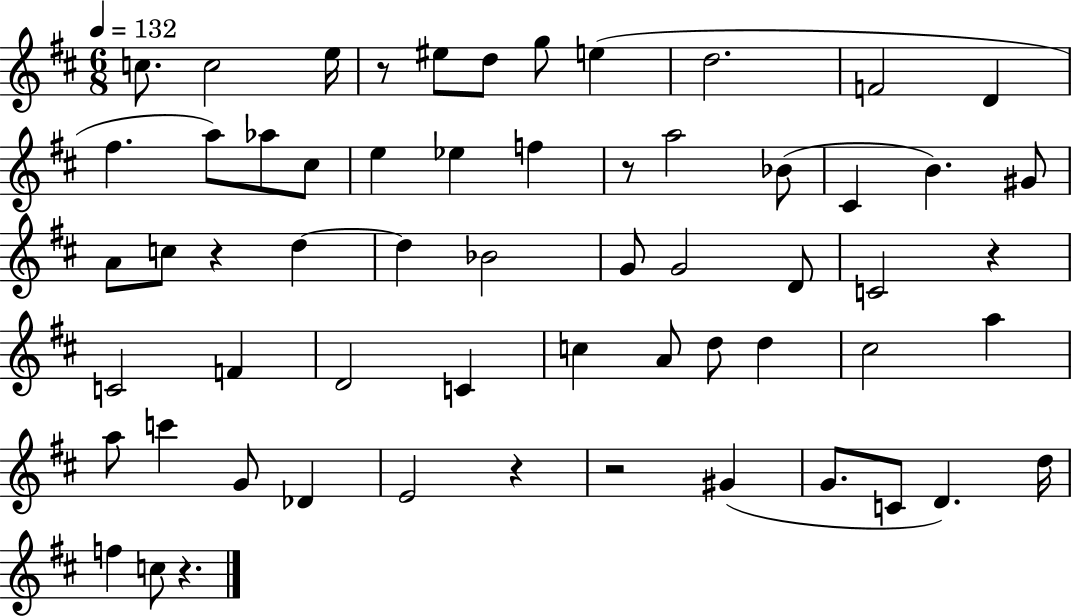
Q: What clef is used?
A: treble